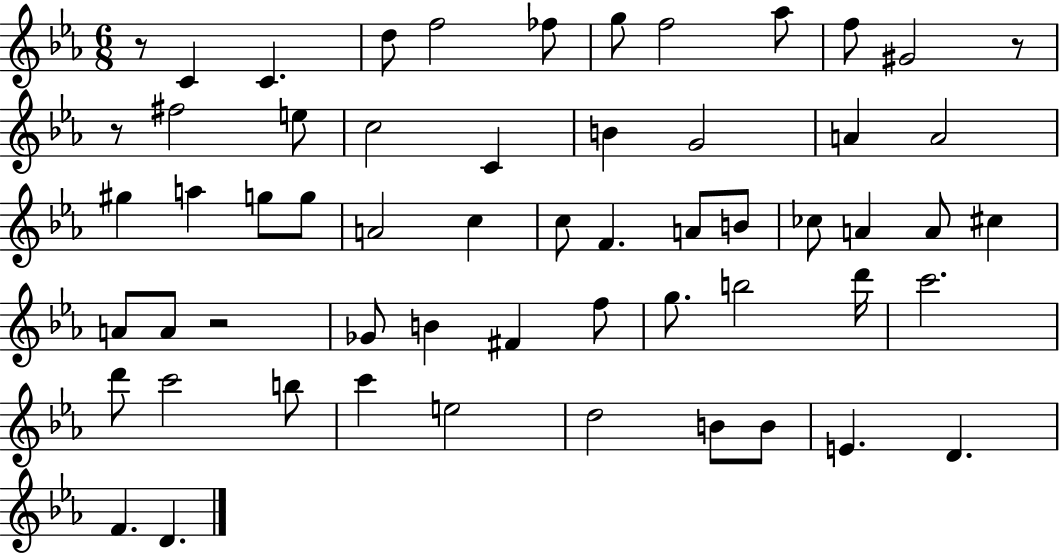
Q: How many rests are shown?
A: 4